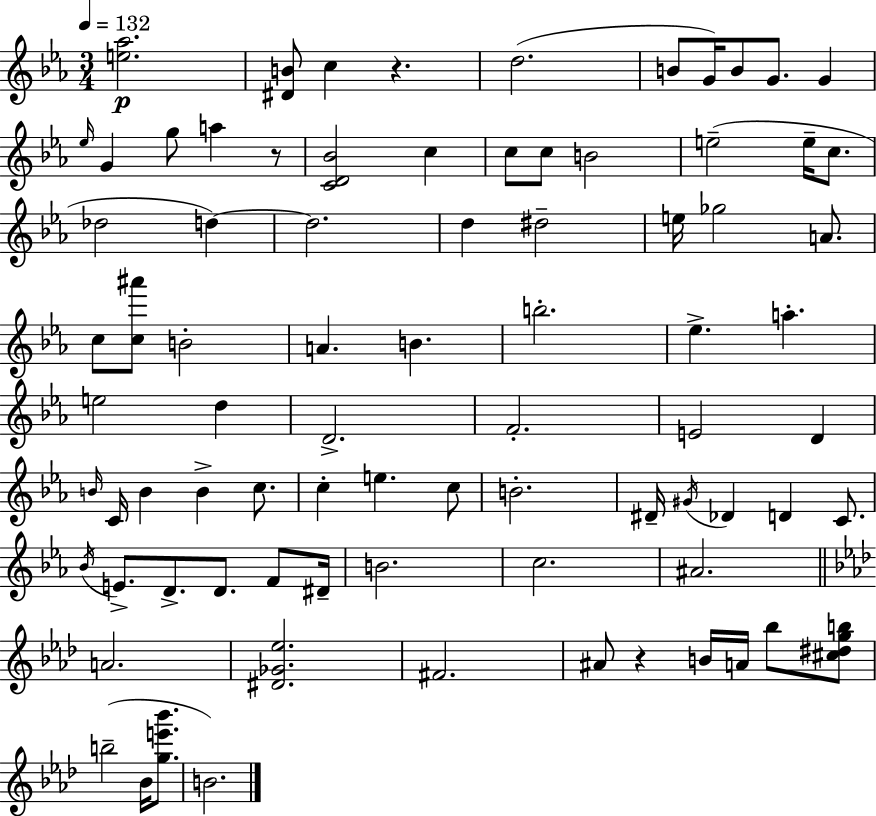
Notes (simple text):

[E5,Ab5]/h. [D#4,B4]/e C5/q R/q. D5/h. B4/e G4/s B4/e G4/e. G4/q {Eb5/s} G4/q G5/e A5/q R/e [C4,D4,Bb4]/h C5/q C5/e C5/e B4/h E5/h E5/s C5/e. Db5/h D5/q D5/h. D5/q D#5/h E5/s Gb5/h A4/e. C5/e [C5,A#6]/e B4/h A4/q. B4/q. B5/h. Eb5/q. A5/q. E5/h D5/q D4/h. F4/h. E4/h D4/q {B4/s} C4/s B4/q B4/q C5/e. C5/q E5/q. C5/e B4/h. D#4/s {G#4/s} Db4/q D4/q C4/e. {Bb4/s} E4/e. D4/e. D4/e. F4/e D#4/s B4/h. C5/h. A#4/h. A4/h. [D#4,Gb4,Eb5]/h. F#4/h. A#4/e R/q B4/s A4/s Bb5/e [C#5,D#5,G5,B5]/e B5/h Bb4/s [G5,E6,Bb6]/e. B4/h.